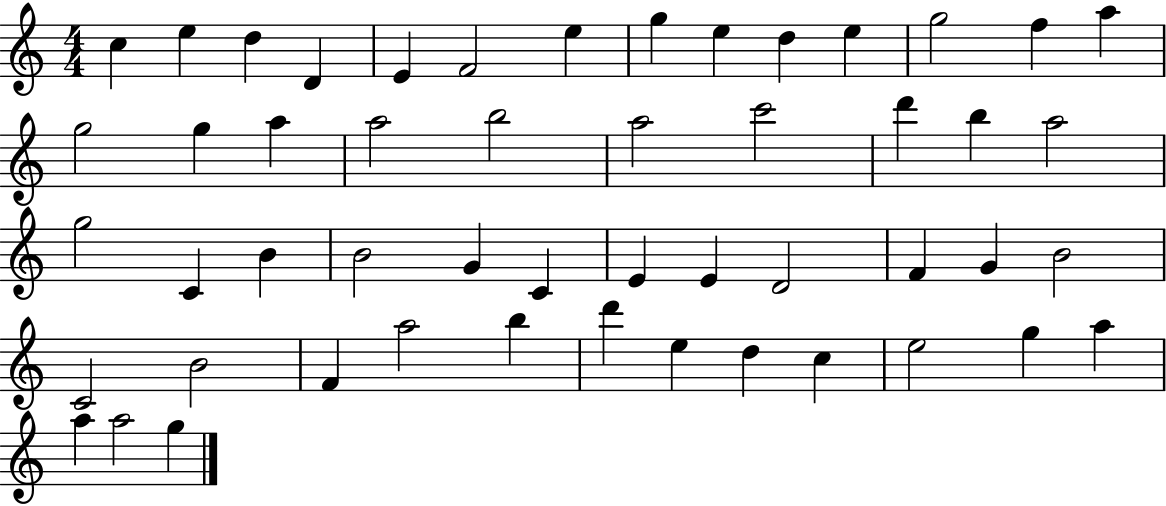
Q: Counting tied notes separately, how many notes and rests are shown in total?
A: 51